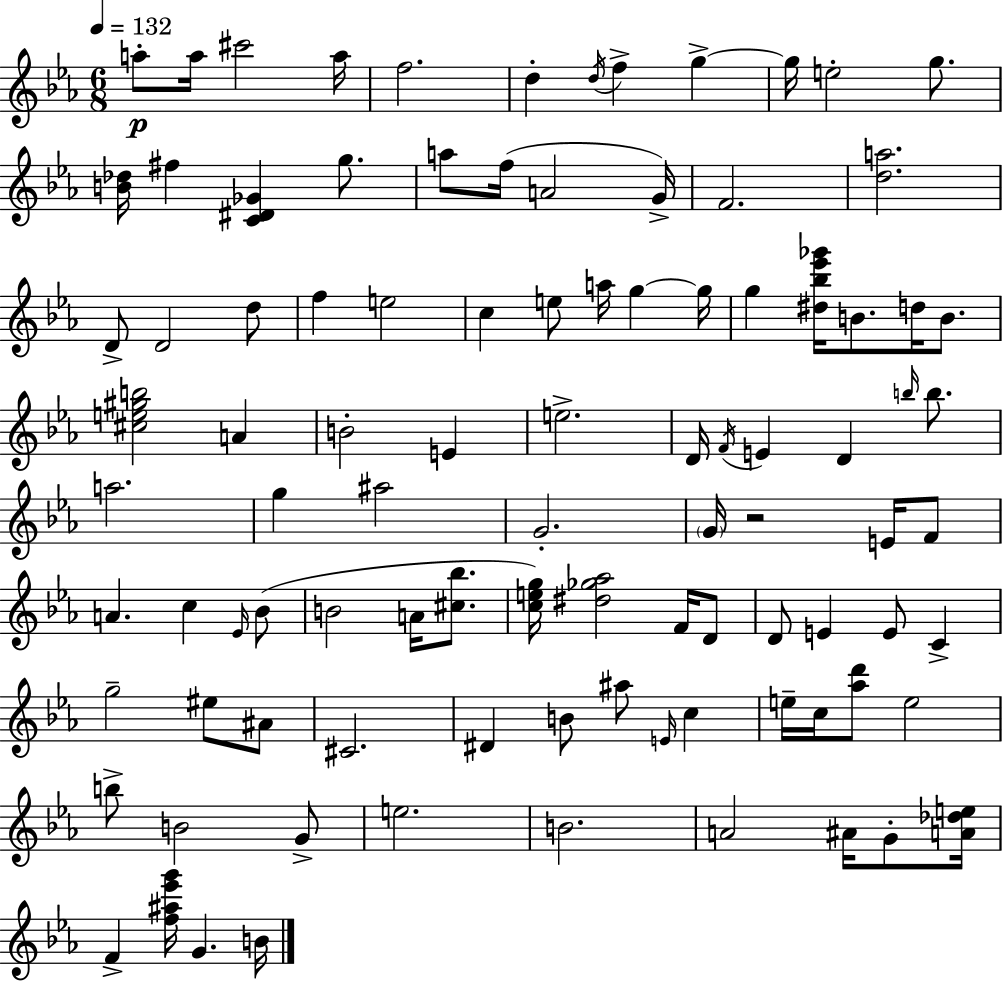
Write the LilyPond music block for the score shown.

{
  \clef treble
  \numericTimeSignature
  \time 6/8
  \key c \minor
  \tempo 4 = 132
  a''8-.\p a''16 cis'''2 a''16 | f''2. | d''4-. \acciaccatura { d''16 } f''4-> g''4->~ | g''16 e''2-. g''8. | \break <b' des''>16 fis''4 <c' dis' ges'>4 g''8. | a''8 f''16( a'2 g'16->) | f'2. | <d'' a''>2. | \break d'8-> d'2 d''8 | f''4 e''2 | c''4 e''8 a''16 g''4~ g''16 | g''4 <dis'' bes'' ees''' ges'''>16 b'8. d''16 b'8. | \break <cis'' e'' gis'' b''>2 a'4 | b'2-. e'4 | e''2.-> | d'16 \acciaccatura { f'16 } e'4 d'4 \grace { b''16 } b''8. | \break a''2. | g''4 ais''2 | g'2.-. | \parenthesize g'16 r2 e'16 f'8 | \break a'4. c''4 \grace { ees'16 }( bes'8 | b'2 a'16 <cis'' bes''>8. | <c'' e'' g''>16) <dis'' ges'' aes''>2 f'16 d'8 | d'8 e'4 e'8 c'4-> | \break g''2-- eis''8 ais'8 | cis'2. | dis'4 b'8 ais''8 \grace { e'16 } c''4 | e''16-- c''16 <aes'' d'''>8 e''2 | \break b''8-> b'2 g'8-> | e''2. | b'2. | a'2 ais'16 g'8-. <a' des'' e''>16 | \break f'4-> <f'' ais'' ees''' g'''>16 g'4. b'16 | \bar "|."
}